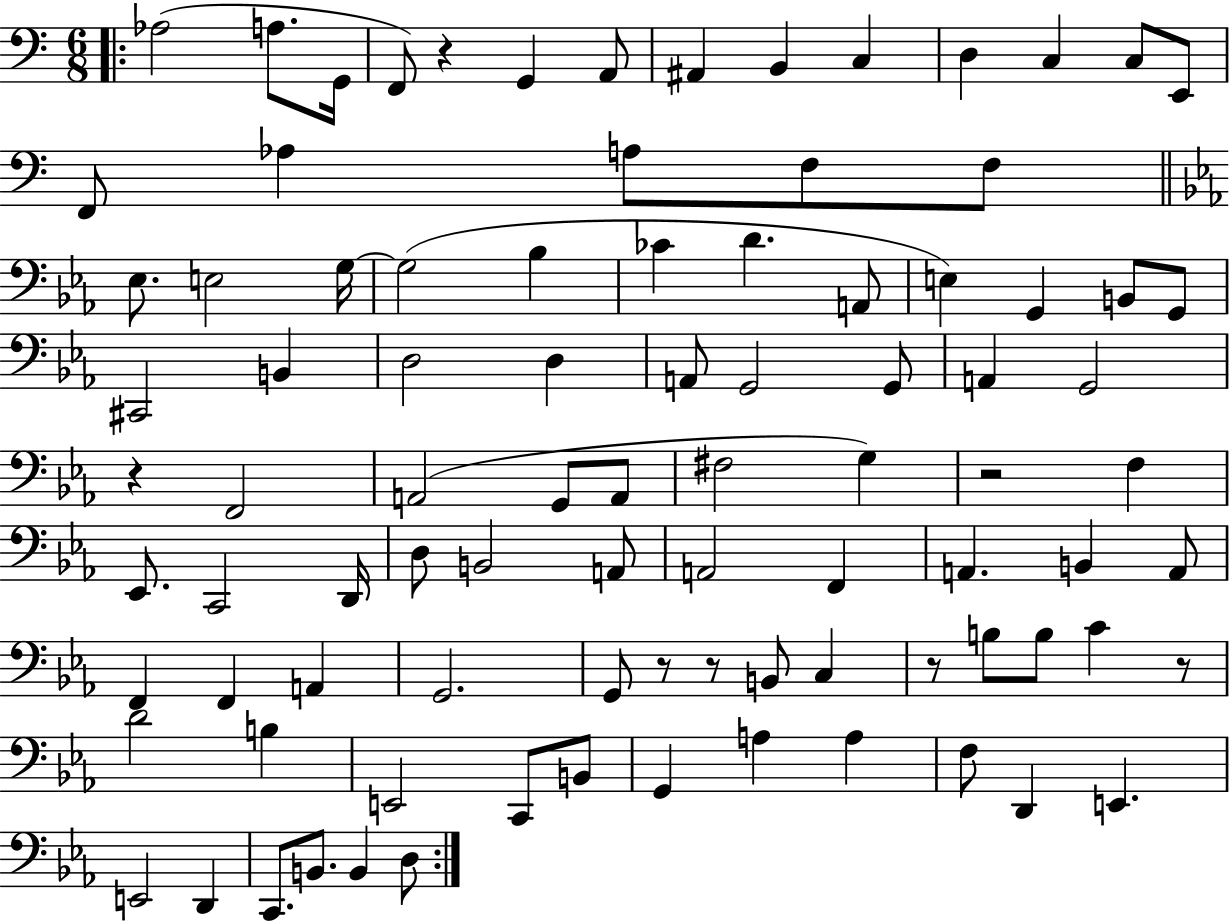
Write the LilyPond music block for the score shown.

{
  \clef bass
  \numericTimeSignature
  \time 6/8
  \key c \major
  \repeat volta 2 { \bar ".|:" aes2( a8. g,16 | f,8) r4 g,4 a,8 | ais,4 b,4 c4 | d4 c4 c8 e,8 | \break f,8 aes4 a8 f8 f8 | \bar "||" \break \key c \minor ees8. e2 g16~ | g2( bes4 | ces'4 d'4. a,8 | e4) g,4 b,8 g,8 | \break cis,2 b,4 | d2 d4 | a,8 g,2 g,8 | a,4 g,2 | \break r4 f,2 | a,2( g,8 a,8 | fis2 g4) | r2 f4 | \break ees,8. c,2 d,16 | d8 b,2 a,8 | a,2 f,4 | a,4. b,4 a,8 | \break f,4 f,4 a,4 | g,2. | g,8 r8 r8 b,8 c4 | r8 b8 b8 c'4 r8 | \break d'2 b4 | e,2 c,8 b,8 | g,4 a4 a4 | f8 d,4 e,4. | \break e,2 d,4 | c,8. b,8. b,4 d8 | }
}